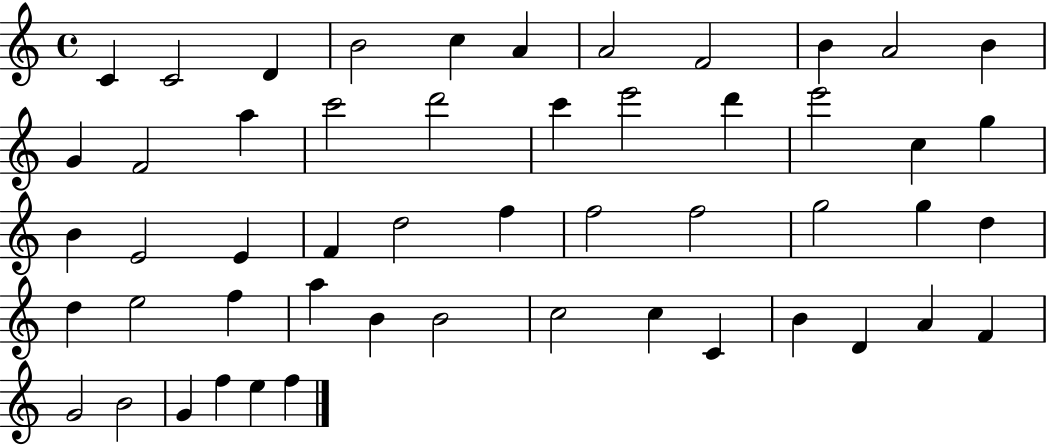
C4/q C4/h D4/q B4/h C5/q A4/q A4/h F4/h B4/q A4/h B4/q G4/q F4/h A5/q C6/h D6/h C6/q E6/h D6/q E6/h C5/q G5/q B4/q E4/h E4/q F4/q D5/h F5/q F5/h F5/h G5/h G5/q D5/q D5/q E5/h F5/q A5/q B4/q B4/h C5/h C5/q C4/q B4/q D4/q A4/q F4/q G4/h B4/h G4/q F5/q E5/q F5/q